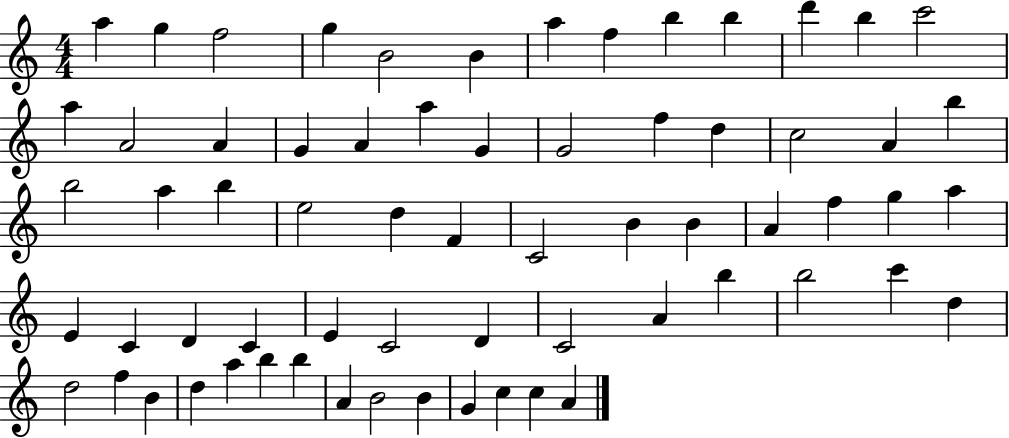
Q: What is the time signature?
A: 4/4